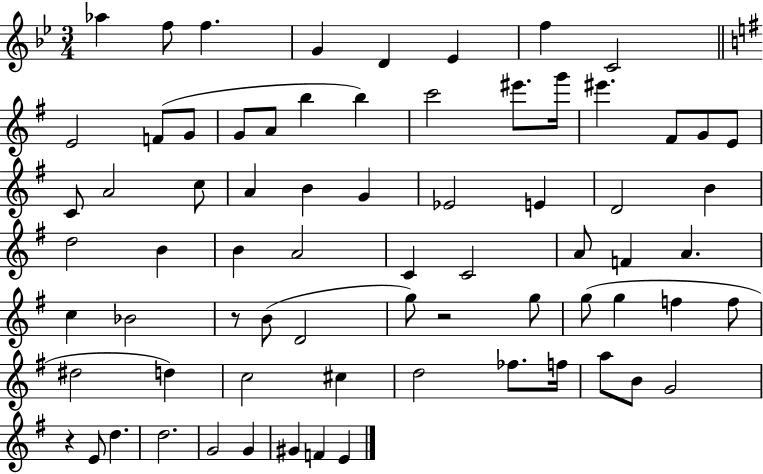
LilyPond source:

{
  \clef treble
  \numericTimeSignature
  \time 3/4
  \key bes \major
  aes''4 f''8 f''4. | g'4 d'4 ees'4 | f''4 c'2 | \bar "||" \break \key e \minor e'2 f'8( g'8 | g'8 a'8 b''4 b''4) | c'''2 eis'''8. g'''16 | eis'''4. fis'8 g'8 e'8 | \break c'8 a'2 c''8 | a'4 b'4 g'4 | ees'2 e'4 | d'2 b'4 | \break d''2 b'4 | b'4 a'2 | c'4 c'2 | a'8 f'4 a'4. | \break c''4 bes'2 | r8 b'8( d'2 | g''8) r2 g''8 | g''8( g''4 f''4 f''8 | \break dis''2 d''4) | c''2 cis''4 | d''2 fes''8. f''16 | a''8 b'8 g'2 | \break r4 e'8 d''4. | d''2. | g'2 g'4 | gis'4 f'4 e'4 | \break \bar "|."
}